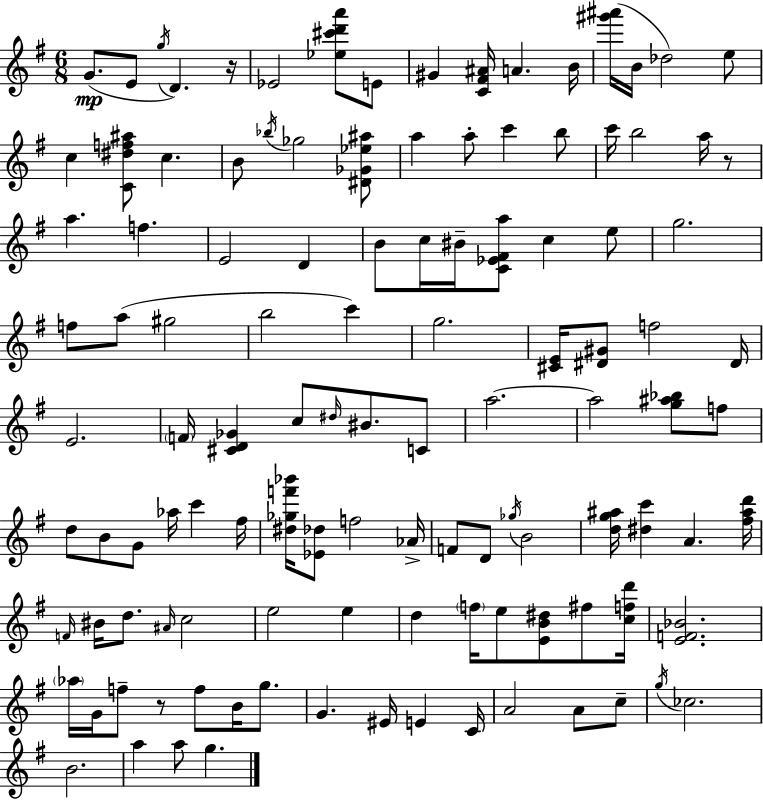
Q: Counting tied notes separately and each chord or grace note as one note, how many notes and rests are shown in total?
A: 115